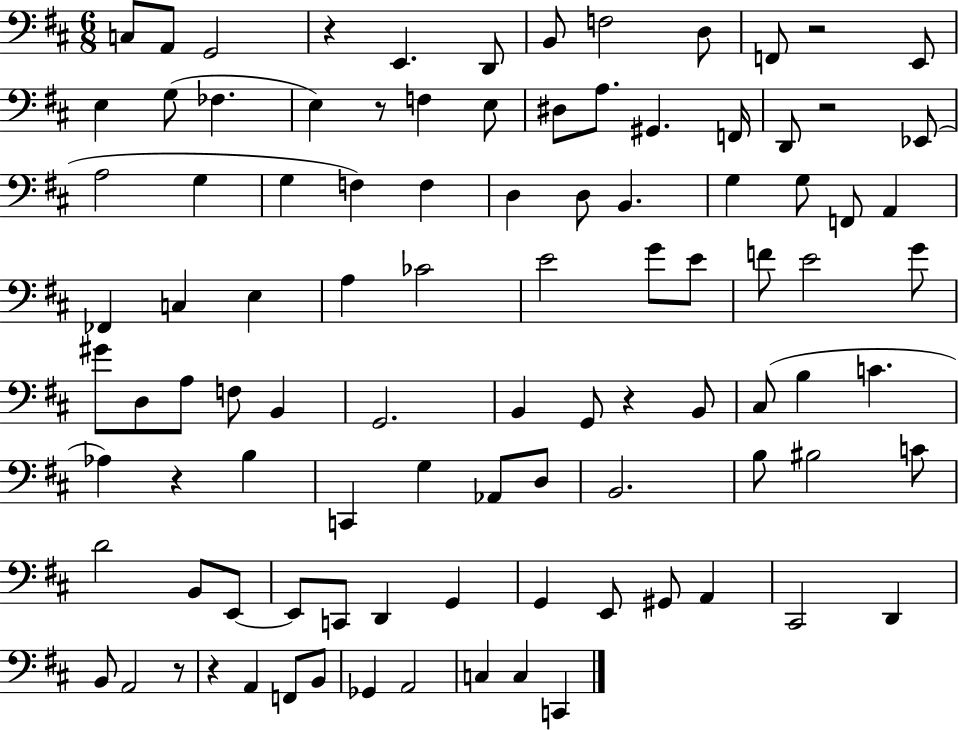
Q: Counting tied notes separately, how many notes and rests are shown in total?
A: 98